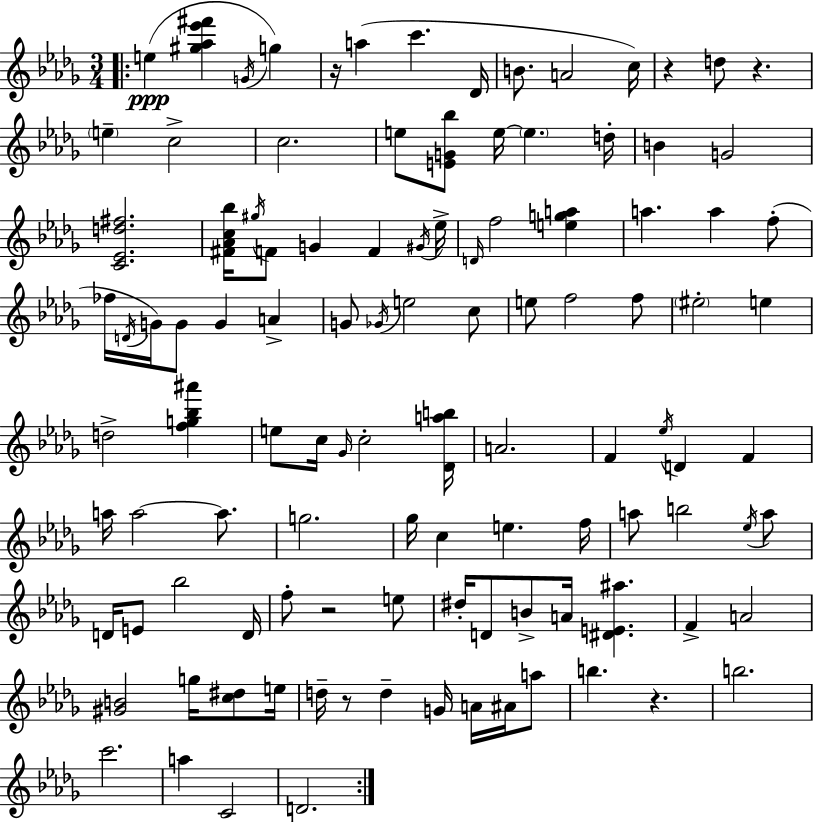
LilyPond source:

{
  \clef treble
  \numericTimeSignature
  \time 3/4
  \key bes \minor
  \repeat volta 2 { \bar ".|:" e''4(\ppp <gis'' aes'' ees''' fis'''>4 \acciaccatura { g'16 } g''4) | r16 a''4( c'''4. des'16 | b'8. a'2 c''16) | r4 d''8 r4. | \break \parenthesize e''4-- c''2-> | c''2. | e''8 <e' g' bes''>8 e''16~ \parenthesize e''4. d''16-. | b'4 g'2 | \break <c' ees' d'' fis''>2. | <fis' aes' c'' bes''>16 \acciaccatura { gis''16 } f'8 g'4 f'4 \acciaccatura { gis'16 } ees''16-> | \grace { d'16 } f''2 <e'' g'' a''>4 | a''4. a''4 f''8-.( | \break fes''16 \acciaccatura { d'16 } g'16) g'8 g'4 a'4-> | g'8 \acciaccatura { ges'16 } e''2 c''8 | e''8 f''2 f''8 | \parenthesize eis''2-. e''4 | \break d''2-> <f'' g'' bes'' ais'''>4 | e''8 c''16 \grace { ges'16 } c''2-. <des' a'' b''>16 | a'2. | f'4 \acciaccatura { ees''16 } d'4 f'4 | \break a''16 a''2~ a''8. | g''2. | ges''16 c''4 e''4. f''16 | a''8 b''2 \acciaccatura { ees''16 } a''8 | \break d'16 e'8 bes''2 d'16 | f''8-. r2 e''8 | dis''16-. d'8 b'8-> a'16 <dis' e' ais''>4. | f'4-> a'2 | \break <gis' b'>2 g''16 <c'' dis''>8 e''16 | d''16-- r8 d''4-- g'16 a'16 ais'16 a''8 | b''4. r4. | b''2. | \break c'''2. | a''4 c'2 | d'2. | }
}